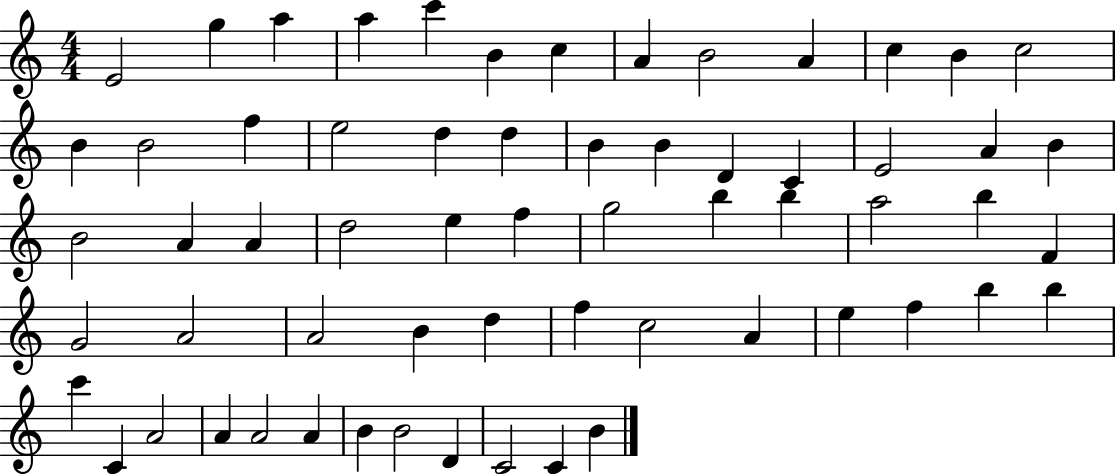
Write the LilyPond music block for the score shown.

{
  \clef treble
  \numericTimeSignature
  \time 4/4
  \key c \major
  e'2 g''4 a''4 | a''4 c'''4 b'4 c''4 | a'4 b'2 a'4 | c''4 b'4 c''2 | \break b'4 b'2 f''4 | e''2 d''4 d''4 | b'4 b'4 d'4 c'4 | e'2 a'4 b'4 | \break b'2 a'4 a'4 | d''2 e''4 f''4 | g''2 b''4 b''4 | a''2 b''4 f'4 | \break g'2 a'2 | a'2 b'4 d''4 | f''4 c''2 a'4 | e''4 f''4 b''4 b''4 | \break c'''4 c'4 a'2 | a'4 a'2 a'4 | b'4 b'2 d'4 | c'2 c'4 b'4 | \break \bar "|."
}